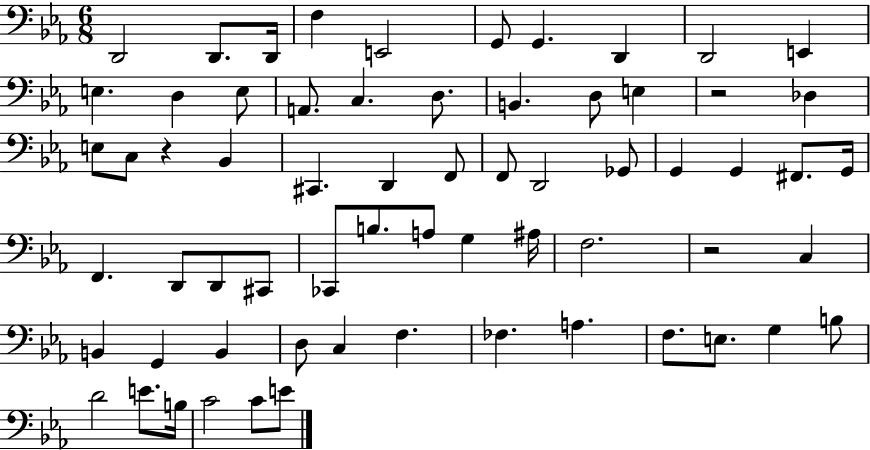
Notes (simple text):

D2/h D2/e. D2/s F3/q E2/h G2/e G2/q. D2/q D2/h E2/q E3/q. D3/q E3/e A2/e. C3/q. D3/e. B2/q. D3/e E3/q R/h Db3/q E3/e C3/e R/q Bb2/q C#2/q. D2/q F2/e F2/e D2/h Gb2/e G2/q G2/q F#2/e. G2/s F2/q. D2/e D2/e C#2/e Cb2/e B3/e. A3/e G3/q A#3/s F3/h. R/h C3/q B2/q G2/q B2/q D3/e C3/q F3/q. Fb3/q. A3/q. F3/e. E3/e. G3/q B3/e D4/h E4/e. B3/s C4/h C4/e E4/e